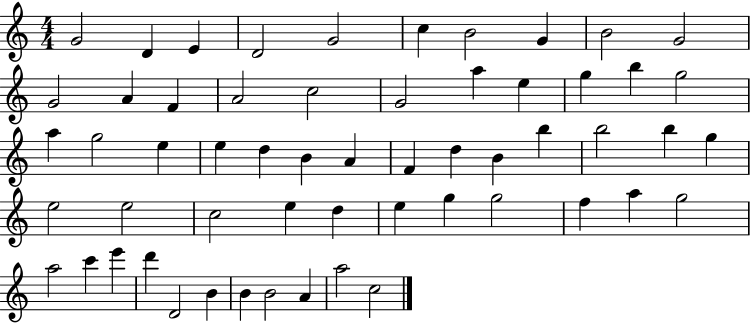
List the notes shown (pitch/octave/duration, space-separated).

G4/h D4/q E4/q D4/h G4/h C5/q B4/h G4/q B4/h G4/h G4/h A4/q F4/q A4/h C5/h G4/h A5/q E5/q G5/q B5/q G5/h A5/q G5/h E5/q E5/q D5/q B4/q A4/q F4/q D5/q B4/q B5/q B5/h B5/q G5/q E5/h E5/h C5/h E5/q D5/q E5/q G5/q G5/h F5/q A5/q G5/h A5/h C6/q E6/q D6/q D4/h B4/q B4/q B4/h A4/q A5/h C5/h